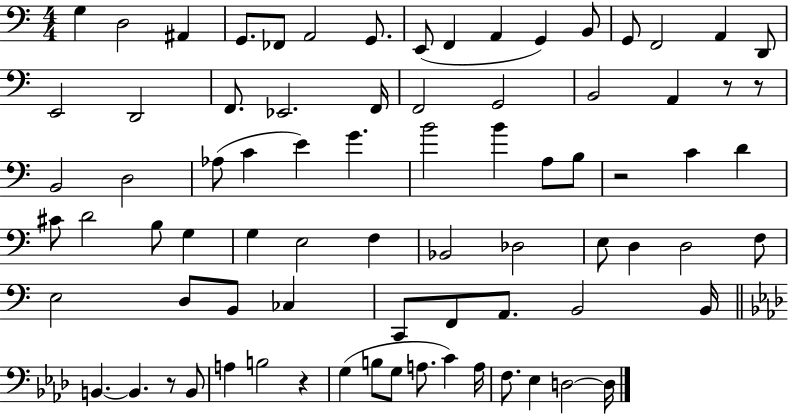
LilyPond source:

{
  \clef bass
  \numericTimeSignature
  \time 4/4
  \key c \major
  g4 d2 ais,4 | g,8. fes,8 a,2 g,8. | e,8( f,4 a,4 g,4) b,8 | g,8 f,2 a,4 d,8 | \break e,2 d,2 | f,8. ees,2. f,16 | f,2 g,2 | b,2 a,4 r8 r8 | \break b,2 d2 | aes8( c'4 e'4) g'4. | b'2 b'4 a8 b8 | r2 c'4 d'4 | \break cis'8 d'2 b8 g4 | g4 e2 f4 | bes,2 des2 | e8 d4 d2 f8 | \break e2 d8 b,8 ces4 | c,8 f,8 a,8. b,2 b,16 | \bar "||" \break \key f \minor b,4.~ b,4. r8 b,8 | a4 b2 r4 | g4( b8 g8 a8. c'4) a16 | f8. ees4 d2~ d16 | \break \bar "|."
}